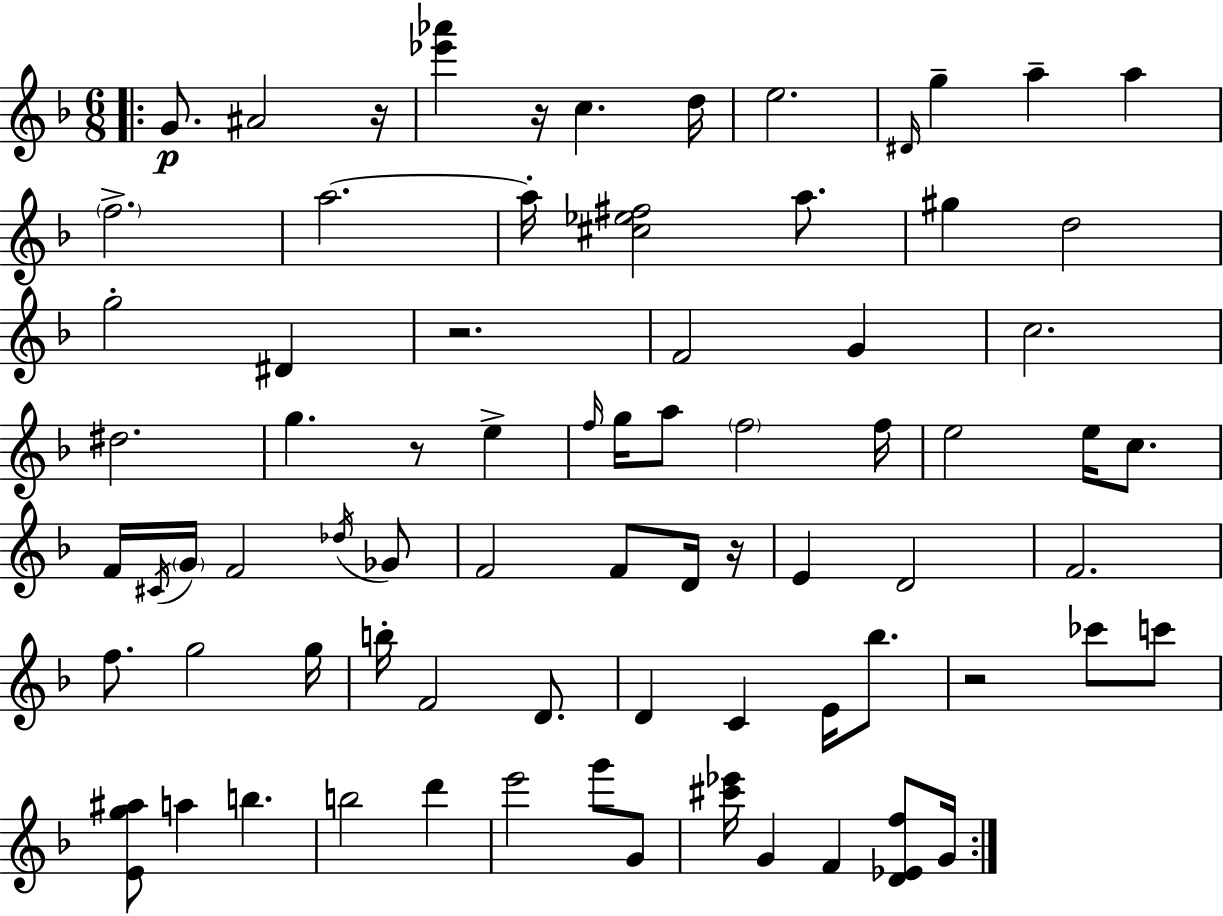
X:1
T:
M:6/8
L:1/8
K:Dm
|: !p!G3/2 ^A4 z/2 | [_e'_a']2 z/2 c3 d/2 | e6 | {^D/2} !tenuto!g2 !tenuto!a2 a2 |
!accent!f6 | a6- | .a/2 [^c_e^f]4 a3/2 | ^g2 d4 |
.g4 ^D2 | z6 | F4 G2 | c6 |
^d6 | g3 z !accent!e2 | {f/2} g/2 a f4 f/2 | e4 e/2 c3/2 |
F/2 {/^C/2} G/2 F4 {/_d/2} _G | F4 F D/2 z/2 | E2 D4 | F6 |
f3/2 g4 g/2 | .=b/2 F4 D3/2 | D2 C2 E/2 b3/2 | z4 _c' =c' |
[Eg^a] =a2 =b3 | =b4 d'2 | e'4 g' G | [^c'_e']/2 G2 F2 [D_Ef] G/2 :|